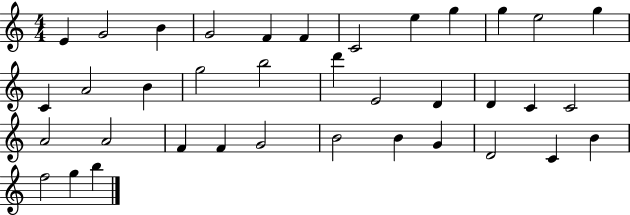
{
  \clef treble
  \numericTimeSignature
  \time 4/4
  \key c \major
  e'4 g'2 b'4 | g'2 f'4 f'4 | c'2 e''4 g''4 | g''4 e''2 g''4 | \break c'4 a'2 b'4 | g''2 b''2 | d'''4 e'2 d'4 | d'4 c'4 c'2 | \break a'2 a'2 | f'4 f'4 g'2 | b'2 b'4 g'4 | d'2 c'4 b'4 | \break f''2 g''4 b''4 | \bar "|."
}